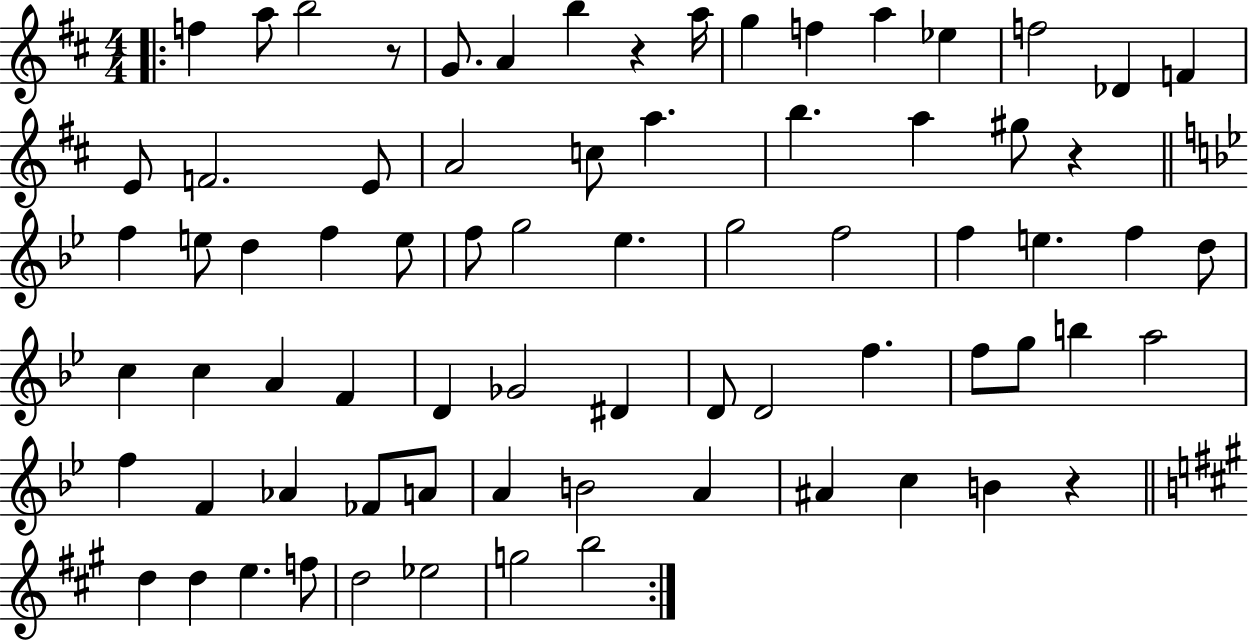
X:1
T:
M:4/4
L:1/8
K:D
|: =f2 a b4 z | G3/2 A2 b2 z2 a/2 | g2 =f2 a2 _e2 | =f4 _D2 =F2 |
E =F6 E | A4 =c a3 | b3 a2 ^g z2 ||
K:Bb
f2 =e d2 f2 =e | f g4 e3 | g4 f4 | f2 =e3 f2 d |
c2 c2 A2 F2 | D2 _G4 ^D2 | D D4 f3 | f g =b2 a4 |
f2 F2 _A2 _F =A | A2 =B4 A2 | ^A2 c2 =B2 z2 ||
K:A
d2 d2 e3 =f | d4 _e4 | =g4 b4 :|